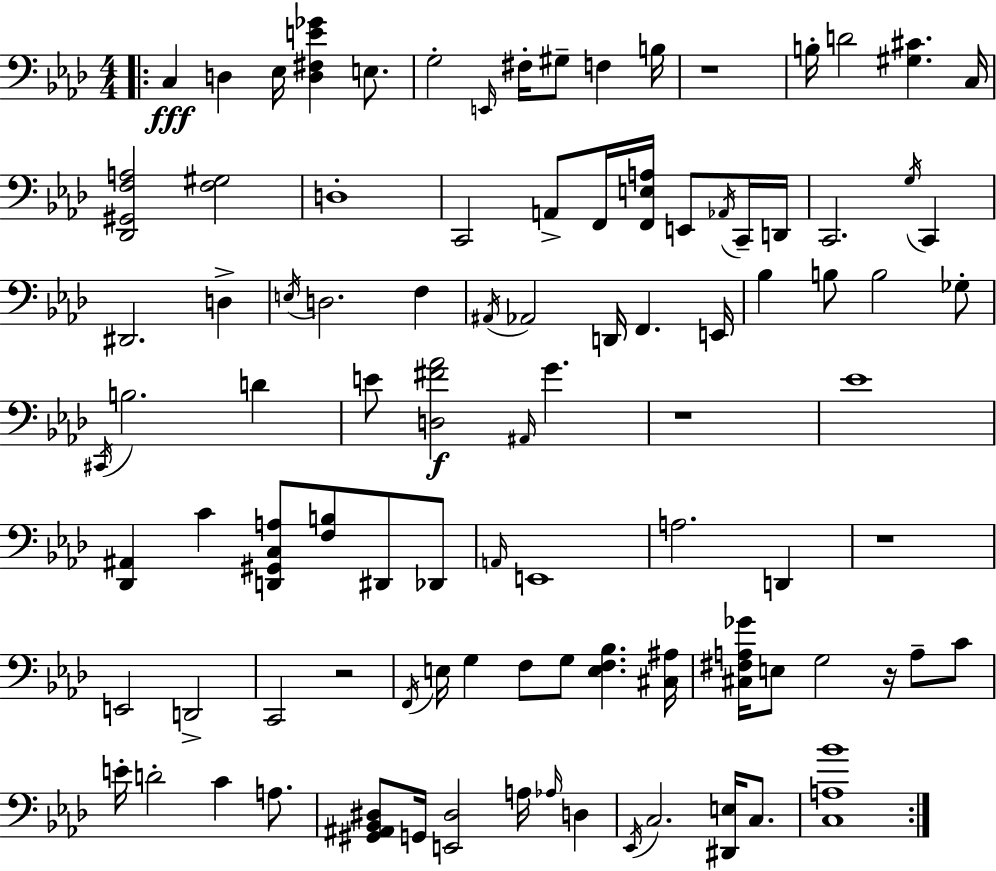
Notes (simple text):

C3/q D3/q Eb3/s [D3,F#3,E4,Gb4]/q E3/e. G3/h {E2/s} F#3/s G#3/e F3/q B3/s R/w B3/s D4/h [G#3,C#4]/q. C3/s [Db2,G#2,F3,A3]/h [F3,G#3]/h D3/w C2/h A2/e F2/s [F2,E3,A3]/s E2/e {Ab2/s} C2/s D2/s C2/h. {G3/s} C2/q D#2/h. D3/q {E3/s} D3/h. F3/q {A#2/s} Ab2/h D2/s F2/q. E2/s Bb3/q B3/e B3/h Gb3/e {C#2/s} B3/h. D4/q E4/e [D3,F#4,Ab4]/h {A#2/s} G4/q. R/w Eb4/w [Db2,A#2]/q C4/q [D2,G#2,C3,A3]/e [F3,B3]/e D#2/e Db2/e {A2/s} E2/w A3/h. D2/q R/w E2/h D2/h C2/h R/h {F2/s} E3/s G3/q F3/e G3/e [E3,F3,Bb3]/q. [C#3,A#3]/s [C#3,F#3,A3,Gb4]/s E3/e G3/h R/s A3/e C4/e E4/s D4/h C4/q A3/e. [G#2,A#2,Bb2,D#3]/e G2/s [E2,D#3]/h A3/s {Ab3/s} D3/q {Eb2/s} C3/h. [D#2,E3]/s C3/e. [C3,A3,Bb4]/w